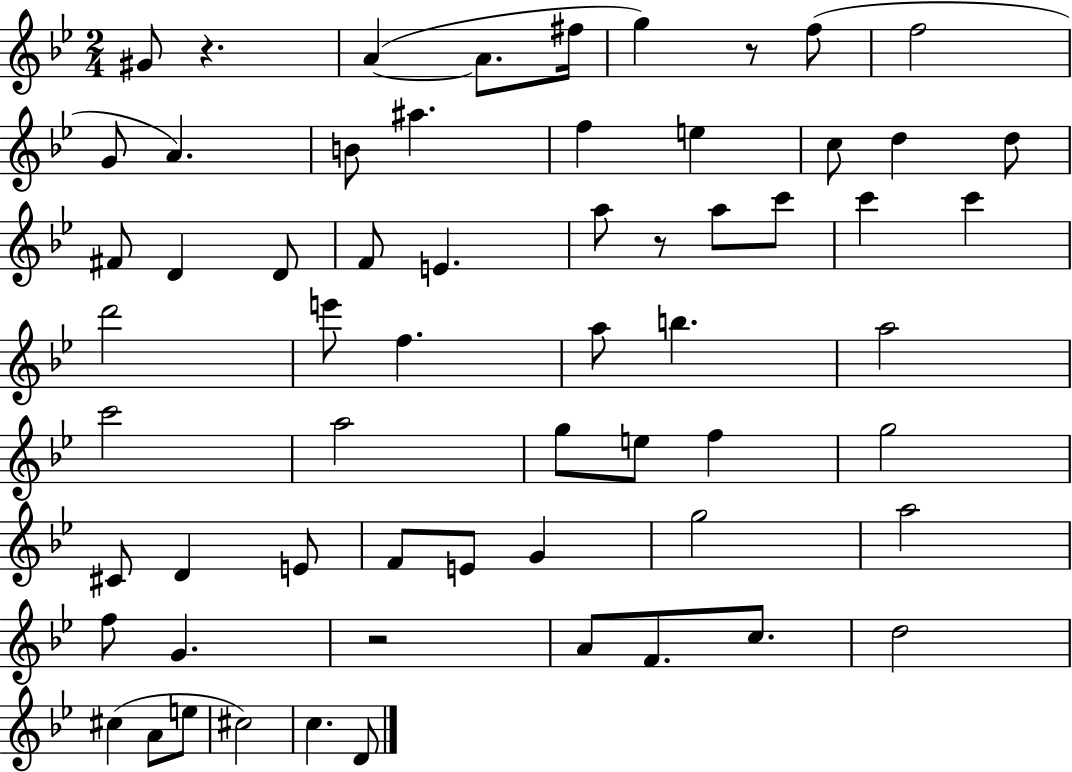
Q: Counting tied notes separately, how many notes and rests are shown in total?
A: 62